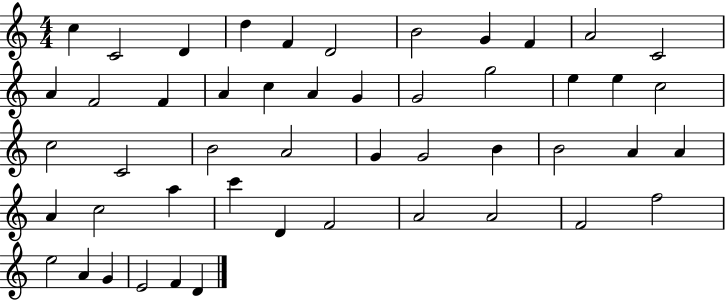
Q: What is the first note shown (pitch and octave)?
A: C5